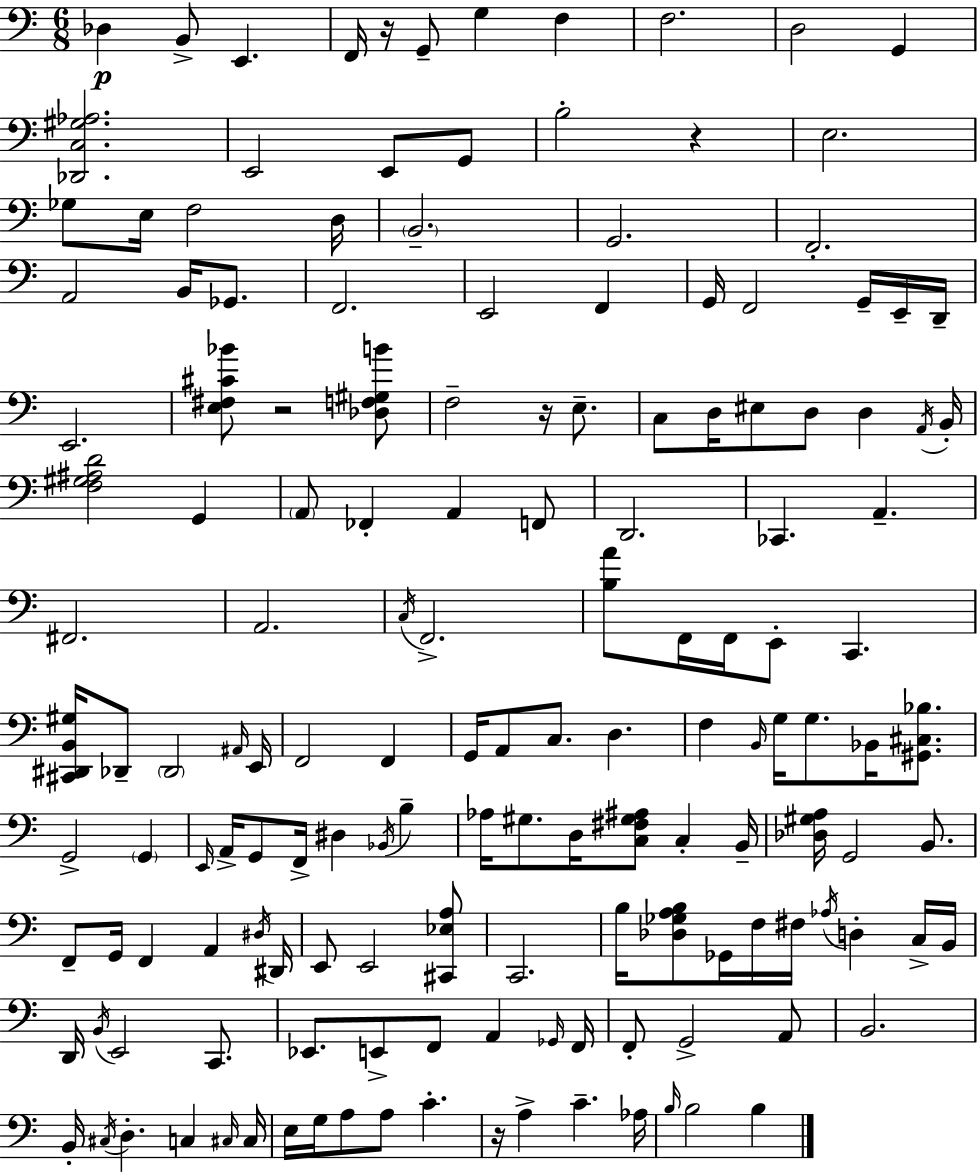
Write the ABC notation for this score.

X:1
T:
M:6/8
L:1/8
K:C clef=bass
!p!_D,2 !accent!B,, E,,3 | F,,/2 z/2 !tenuto!G,, G,2 F,2 | F,6 | D,4 G,,2 |
[_D,,C,^G,_A,]6 | E,,4 E,, G,, | .B,4 z2 | E,6 |
_G, E,/2 F,4 D,/2 | !tenuto!B,,6 | G,,6 | .F,,6 |
A,,4 B,,/2 _G,,3/2 | F,,6 | E,,4 F,,2 | G,,/2 F,,4 !tenuto!G,,/2 !tenuto!E,,/2 !tenuto!D,,/2 |
E,,6 | [E,^F,^C_B] z4 [_D,=F,^G,=B] | !tenuto!F,4 z/2 !tenuto!E,3/2 | C, D,/2 ^E, D, D,2 {/A,,/2} .B,,/2 |
[F,^G,^A,D]4 =G,,2 | A,, ._F,,2 A,,2 =F,, | D,,6 | _C,,3 !tenuto!A,,3 |
^F,,6 | A,,6 | {/C,/2} !accent!F,,6 | [B,A] F,,/2 F,,/2 .E,, C,,3 |
[^C,,^D,,B,,^G,]/2 !tenuto!_D,, _D,,4 {^A,,/2} E,,/2 | F,,4 F,,2 | G,,/2 A,, C,3/2 D,3 | F,2 {B,,/2} G,/2 G,3/2 _B,,/2 [^G,,^C,_B,]3/2 |
!accent!G,,4 G,,2 | {E,,/2} !accent!A,,/2 G,, !accent!F,,/2 ^D,2 {/_B,,/2} !tenuto!=B,2 | _A,/2 ^G,3/2 D,/2 [C,^F,^G,^A,] .C,2 !tenuto!B,,/2 | [_D,^G,A,]/2 =G,,4 B,,3/2 |
!tenuto!F,, G,,/2 F,,2 A,,2 {/^D,/2} ^D,,/2 | E,, E,,4 [^C,,_E,A,] | C,,6 | B,/2 [_D,_G,A,B,] _G,,/2 F,/2 ^F,/2 {/_A,/2} .=D,2 !accent!C,/2 B,,/2 |
D,,/2 {/B,,/2} E,,4 C,,3/2 | _E,,3/2 !accent!=E,, F,, A,,2 {_G,,/2} F,,/2 | .F,, !accent!G,,4 A,, | B,,6 |
.B,,/2 {/^C,/2} .D,3 =C,2 {^C,/2} ^C,/2 | E,/2 G,/2 A, A, .C3 | z/2 !accent!A,2 !tenuto!C3 _A,/2 | {B,/2} B,4 B,2 |]